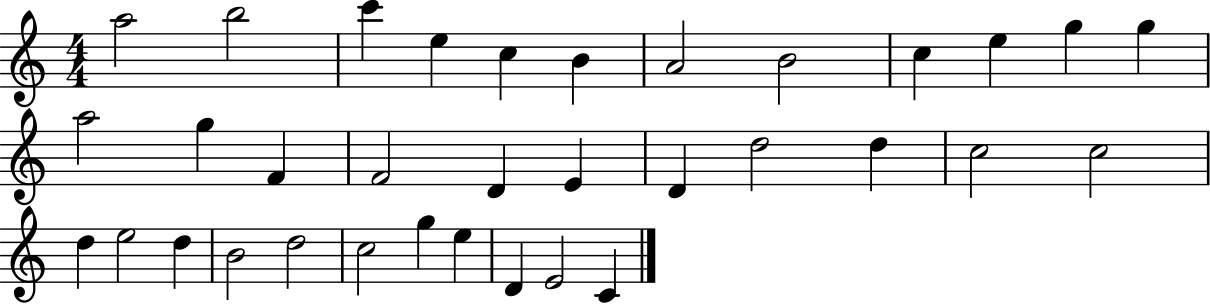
{
  \clef treble
  \numericTimeSignature
  \time 4/4
  \key c \major
  a''2 b''2 | c'''4 e''4 c''4 b'4 | a'2 b'2 | c''4 e''4 g''4 g''4 | \break a''2 g''4 f'4 | f'2 d'4 e'4 | d'4 d''2 d''4 | c''2 c''2 | \break d''4 e''2 d''4 | b'2 d''2 | c''2 g''4 e''4 | d'4 e'2 c'4 | \break \bar "|."
}